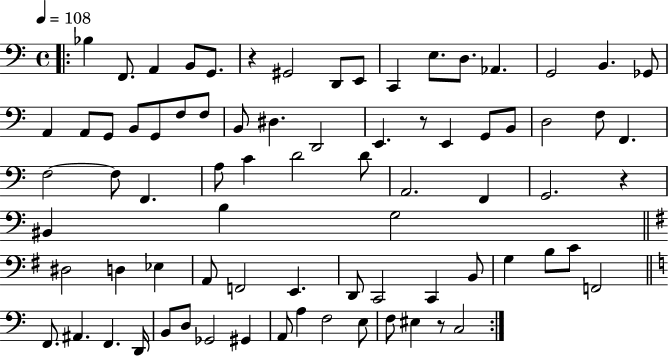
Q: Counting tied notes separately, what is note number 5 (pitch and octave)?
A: G2